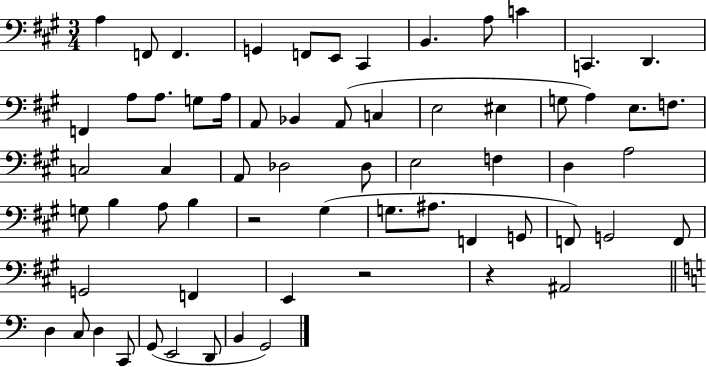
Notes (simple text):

A3/q F2/e F2/q. G2/q F2/e E2/e C#2/q B2/q. A3/e C4/q C2/q. D2/q. F2/q A3/e A3/e. G3/e A3/s A2/e Bb2/q A2/e C3/q E3/h E#3/q G3/e A3/q E3/e. F3/e. C3/h C3/q A2/e Db3/h Db3/e E3/h F3/q D3/q A3/h G3/e B3/q A3/e B3/q R/h G#3/q G3/e. A#3/e. F2/q G2/e F2/e G2/h F2/e G2/h F2/q E2/q R/h R/q A#2/h D3/q C3/e D3/q C2/e G2/e E2/h D2/e B2/q G2/h